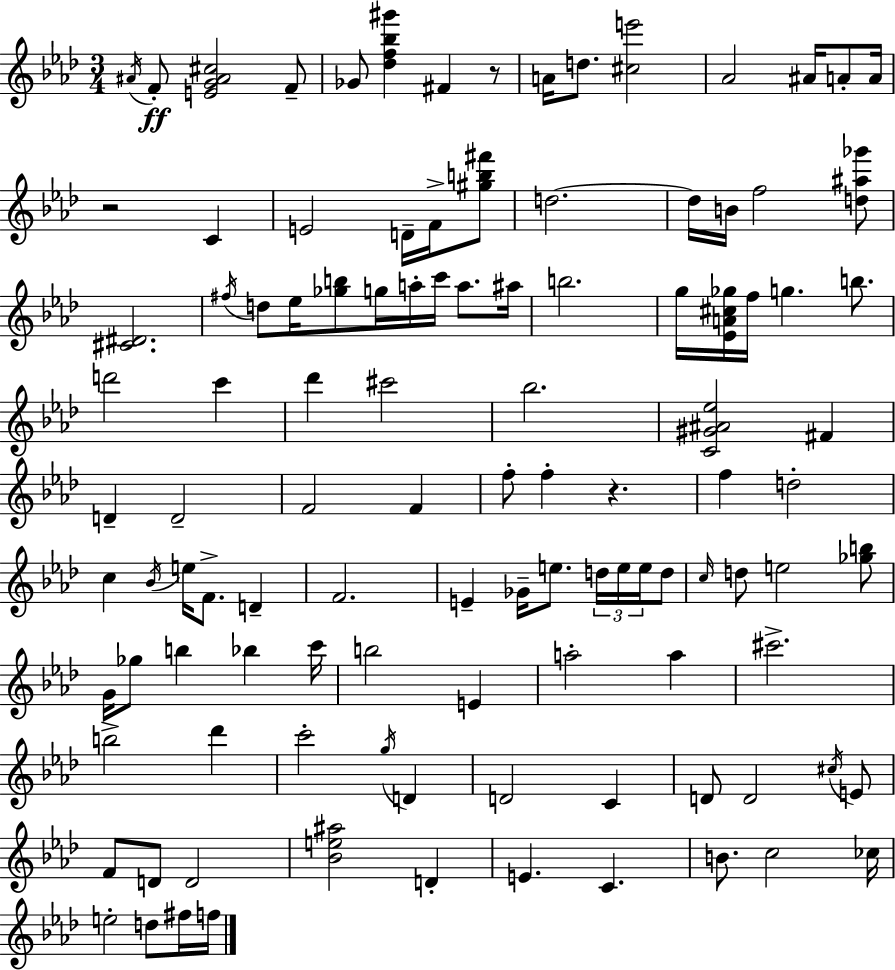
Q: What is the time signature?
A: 3/4